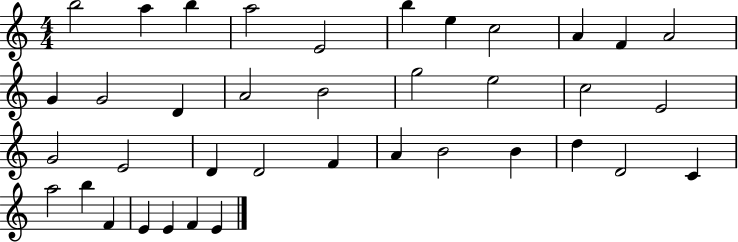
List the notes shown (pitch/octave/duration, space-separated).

B5/h A5/q B5/q A5/h E4/h B5/q E5/q C5/h A4/q F4/q A4/h G4/q G4/h D4/q A4/h B4/h G5/h E5/h C5/h E4/h G4/h E4/h D4/q D4/h F4/q A4/q B4/h B4/q D5/q D4/h C4/q A5/h B5/q F4/q E4/q E4/q F4/q E4/q